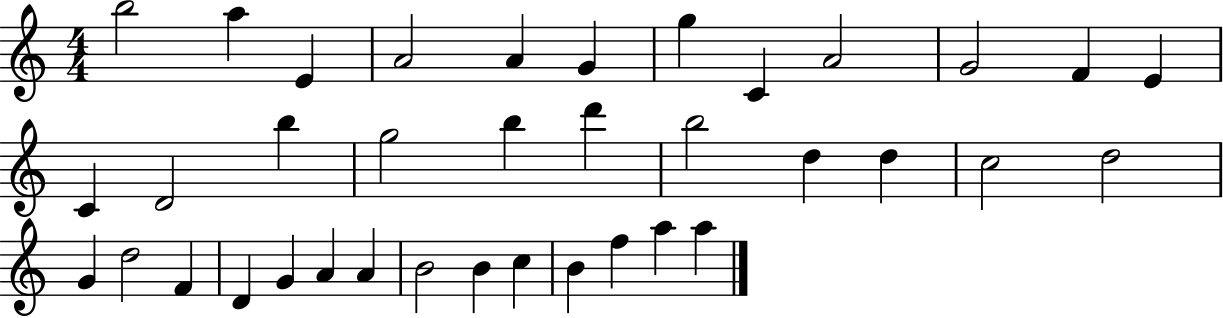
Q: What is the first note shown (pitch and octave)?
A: B5